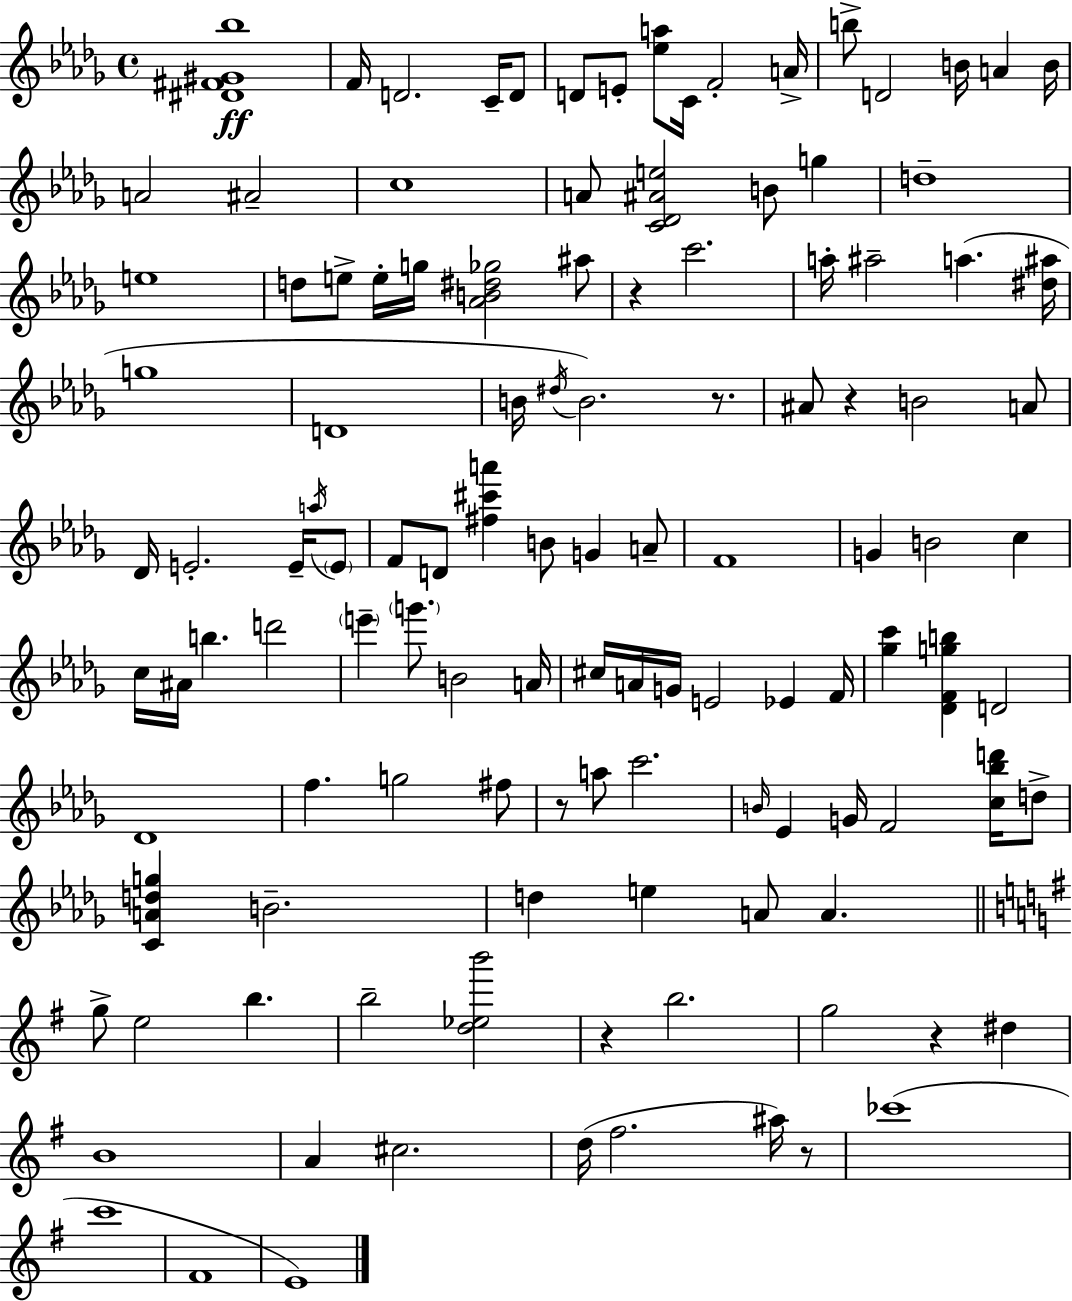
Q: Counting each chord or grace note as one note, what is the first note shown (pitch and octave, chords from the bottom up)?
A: [D#4,F#4,G#4,Bb5]